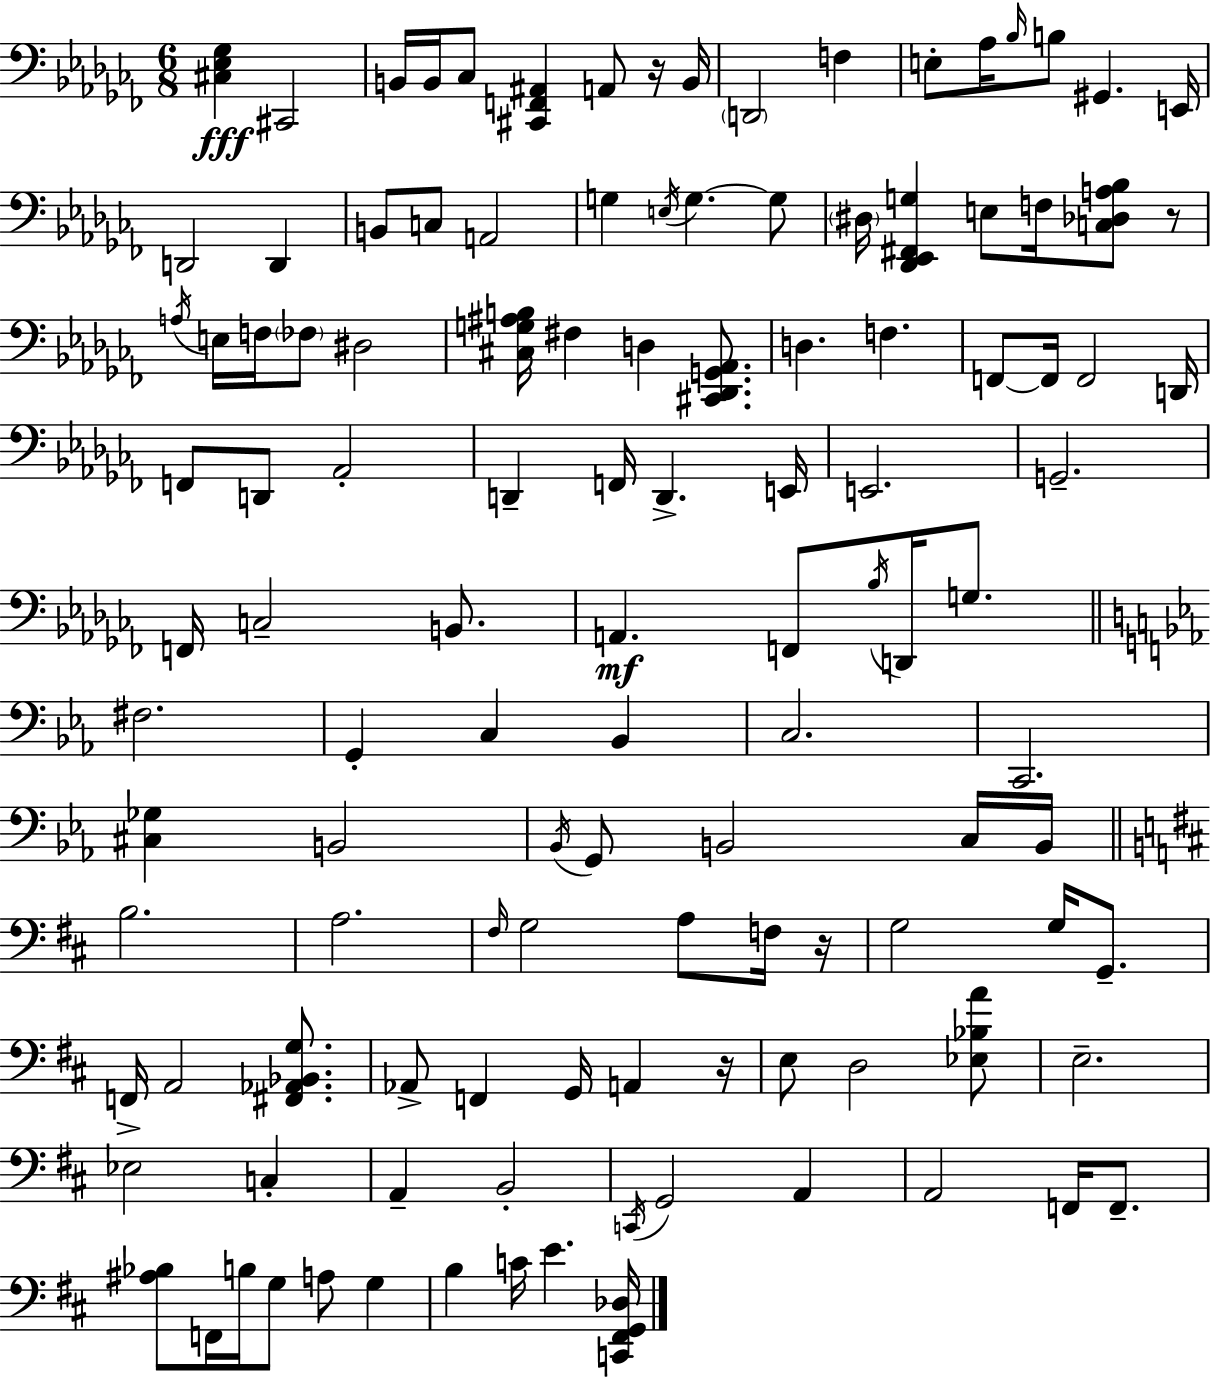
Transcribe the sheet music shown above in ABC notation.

X:1
T:
M:6/8
L:1/8
K:Abm clef=bass
!fff![^C,E,G,]2 ^C,,4 | =B,,/2 =B,,/2 C, [^C,,=F,,^A,,]2 =A,, z/2 =B,,/2 | =D,,4 =F,2 | .=E, A,/2 {B,/2} =B, ^G,,3 =E,,/2 |
=D,,4 =D,,2 | =B,, =C, =A,,4 | =G,2 {/=E,/2} =G,3- =G, | ^D,/2 [_D,,E,,^F,,=G,]2 =E, =F,/2 [=C,_D,=A,B,] z |
{/=A,/2} =E,/2 =F,/2 _F, ^D,4 | [^C,=G,^A,=B,]/2 ^F,2 =D,2 [^C,,_D,,=G,,_A,,]3/2 | =D,3 =F,3 | =F,,- =F,,/2 =F,,4 =D,,/2 |
=F,, =D,, .A,,4 | !tenuto!=D,,2 =F,,/2 !accent!=D,,3 =E,,/2 | =E,,6 | !tenuto!=G,,6 |
=F,,/2 !tenuto!=C,4 =B,,3/2 | !mf!=A,,3 =F,, {/B,/2} =D,,/2 =G,3/2 ||
K:Eb clef=bass
^F,6 | .G,,2 C,2 B,,2 | C,6 | C,,6 |
[^C,_G,]2 =B,,4 | {/B,,/2} G,, =B,,4 C,/2 =B,,/2 ||
K:Bm clef=bass
B,6 | A,6 | {F,/2} G,4 A, =F,/2 z/2 | G,4 G,/2 !tenuto!G,,3/2 |
!accent!=F,,/2 A,,4 [^F,,_A,,_B,,G,]3/2 | !accent!_A,, =F,,2 G,,/2 =A,,2 z/2 | E, D,4 [_E,_B,A] | !tenuto!E,6 |
_E,4 .=C,2 | !tenuto!A,,2 .B,,4 | {/=C,,/2} G,,4 A,,2 | A,,4 =F,,/2 !tenuto!=F,,3/2 |
[^A,_B,] =F,,/2 =B,/2 G, =A, G,2 | B,2 =C/2 E3 [=C,,F,,G,,_D,]/2 |]